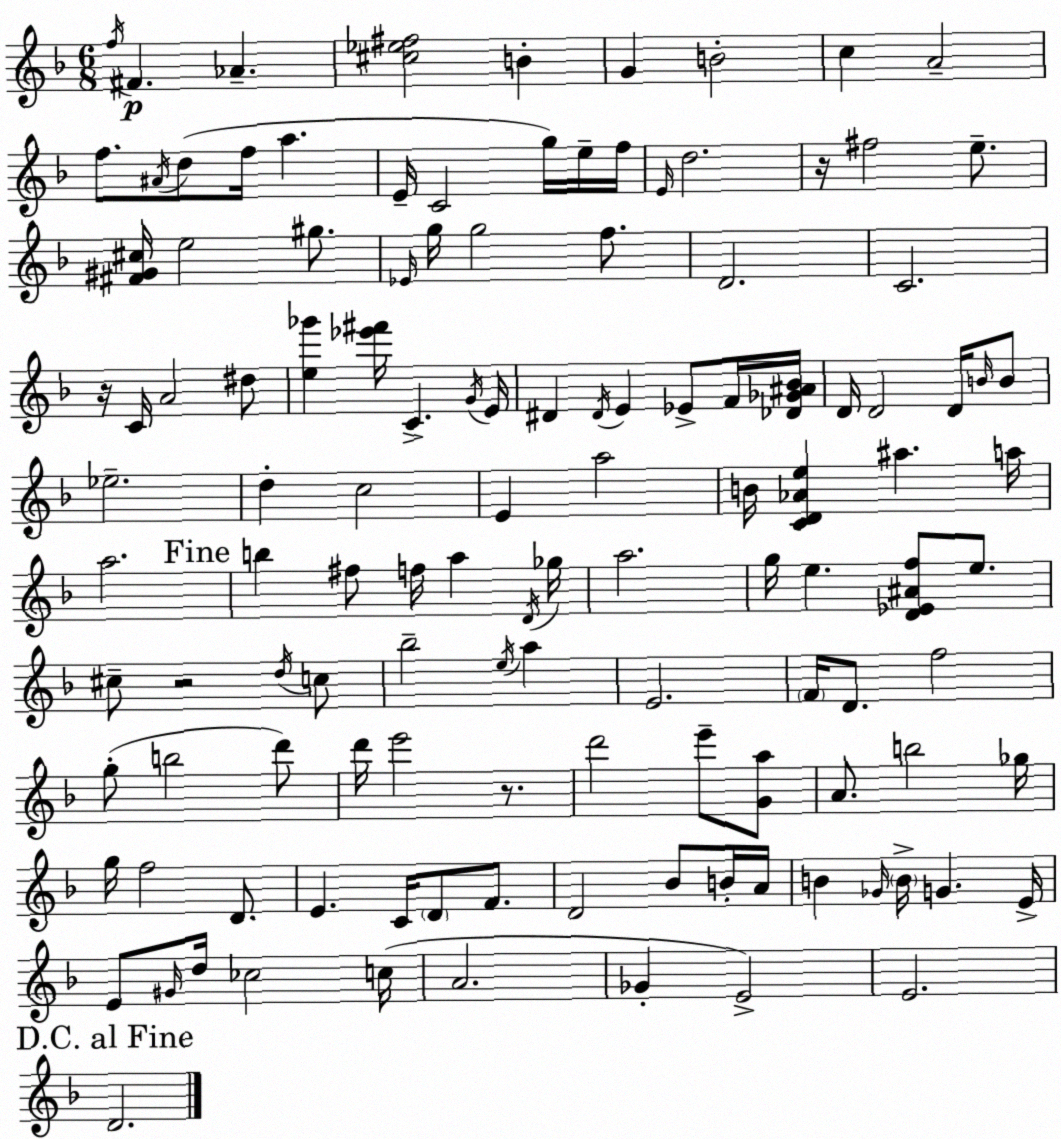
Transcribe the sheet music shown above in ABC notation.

X:1
T:
M:6/8
L:1/8
K:Dm
{/f/2} !p!^F3 !tenuto!_A3 | [^c_e^f]4 .=B2 | G2 .=B4 | c2 !tenuto!A4 |
f3/2 {/^A/2} (d f/2 =a3 | !tenuto!E/2 C4 g/2) !tenuto!e/2 f/2 | {E/2} d6 | z/2 ^f4 !tenuto!e3/2 |
[^F^G^c]/2 e4 ^g3/2 | {_E/2} g/2 g4 f3/2 | D6 | C6 |
z/2 C/2 A4 ^d | [e_g']2 [_e'^f']/2 !accent!C3 {/=G/2} =E/2 | ^D2 {/^D/2} E2 !accent!_E F/2 [_D_G^AB]/2 | D/2 D4 D/2 {=B/2} =B |
!tenuto!_e6 | .d2 c4 | E2 a4 | =B/2 [CD_Ae]2 ^a3 =a/2 |
a6 "^Fine"| =b2 ^f =f/2 a2 {/D/2} _g/2 | a6 | g/2 e3 [D_E^Af] =e3/2 |
!tenuto!^c z4 {/d/2} =c | !tenuto!b4 {/e/2} a2 | E6 | F/2 D3/2 f4 |
(.g =b4 d') | d'/2 e'4 z3/2 | d'4 !tenuto!e' [Ga] | A3/2 =b4 _g/2 |
g/2 f4 D3/2 | E3 C/2 D F3/2 | D4 B .=B/2 A/2 | =B2 {_G/2} !accent!=B/2 =G3 !accent!E/2 |
E {^G/2} d/2 _c4 (=c/2 | A6 | ._G2 !accent!E4) | E6 |
D6 "^D.C. al Fine"|]